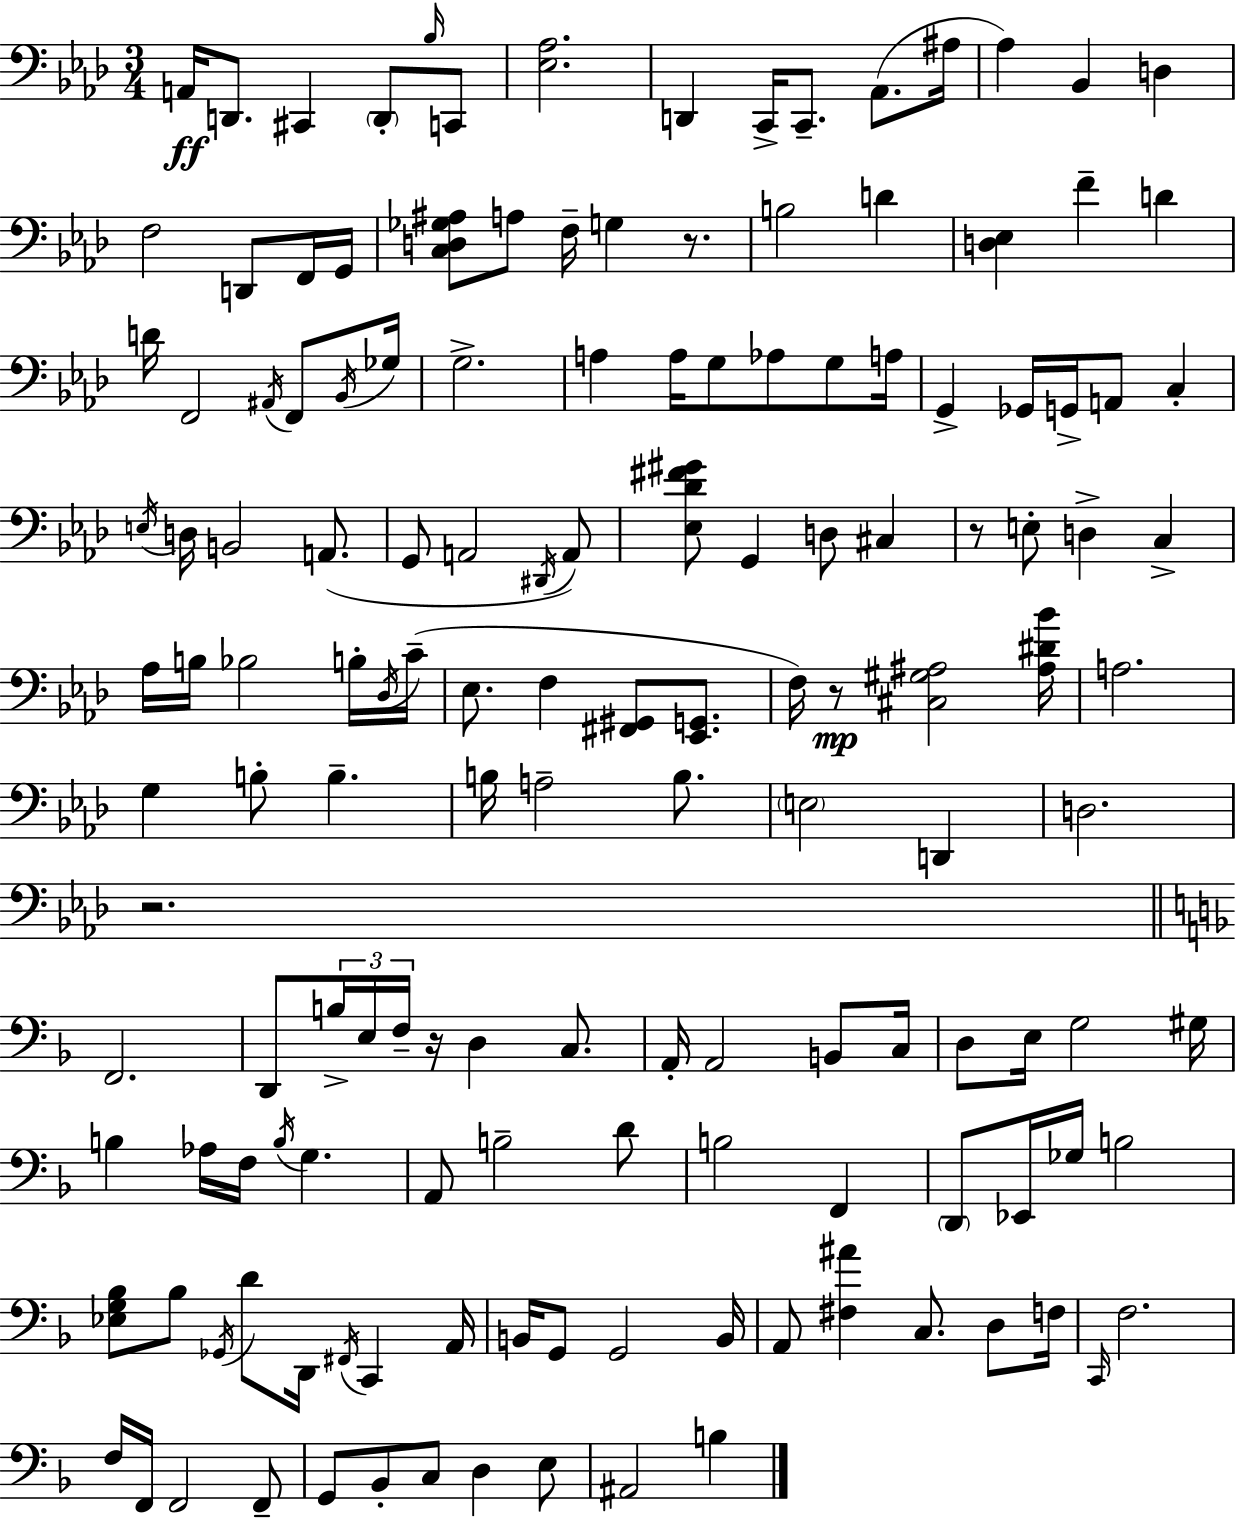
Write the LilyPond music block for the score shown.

{
  \clef bass
  \numericTimeSignature
  \time 3/4
  \key f \minor
  a,16\ff d,8. cis,4 \parenthesize d,8-. \grace { bes16 } c,8 | <ees aes>2. | d,4 c,16-> c,8.-- aes,8.( ais16 | aes4) bes,4 d4 | \break f2 d,8 f,16 g,16 | <c d ges ais>8 a8 f16-- g4 r8. | b2 d'4 | <d ees>4 f'4-- d'4 | \break d'16 f,2 \acciaccatura { ais,16 } f,8 \acciaccatura { bes,16 } ges16 | g2.-> | a4 a16 g8 aes8 g8 a16 | g,4-> ges,16 g,16-> a,8 c4-. | \break \acciaccatura { e16 } d16 b,2 a,8.( | g,8 a,2 \acciaccatura { dis,16 } a,8) | <ees des' fis' gis'>8 g,4 d8 cis4 | r8 e8-. d4-> c4-> | \break aes16 b16 bes2 b16-. \acciaccatura { des16 } c'16--( | ees8. f4 <fis, gis,>8 <ees, g,>8. | f16) r8\mp <cis gis ais>2 <ais dis' bes'>16 | a2. | \break g4 b8-. b4.-- | b16 a2-- b8. | \parenthesize e2 d,4 | d2. | \break r2. | \bar "||" \break \key f \major f,2. | d,8 \tuplet 3/2 { b16-> e16 f16-- } r16 d4 c8. | a,16-. a,2 b,8 c16 | d8 e16 g2 gis16 | \break b4 aes16 f16 \acciaccatura { b16 } g4. | a,8 b2-- d'8 | b2 f,4 | \parenthesize d,8 ees,16 ges16 b2 | \break <ees g bes>8 bes8 \acciaccatura { ges,16 } d'8 d,16 \acciaccatura { fis,16 } c,4 a,16 | b,16 g,8 g,2 b,16 | a,8 <fis ais'>4 c8. d8 f16 | \grace { c,16 } f2. | \break f16 f,16 f,2 f,8-- | g,8 bes,8-. c8 d4 e8 | ais,2 b4 | \bar "|."
}